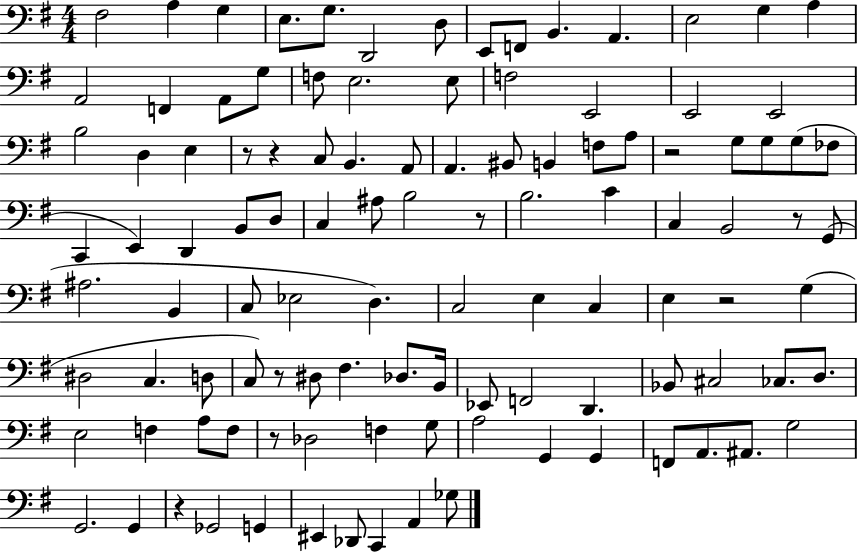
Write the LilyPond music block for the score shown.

{
  \clef bass
  \numericTimeSignature
  \time 4/4
  \key g \major
  fis2 a4 g4 | e8. g8. d,2 d8 | e,8 f,8 b,4. a,4. | e2 g4 a4 | \break a,2 f,4 a,8 g8 | f8 e2. e8 | f2 e,2 | e,2 e,2 | \break b2 d4 e4 | r8 r4 c8 b,4. a,8 | a,4. bis,8 b,4 f8 a8 | r2 g8 g8 g8( fes8 | \break c,4 e,4) d,4 b,8 d8 | c4 ais8 b2 r8 | b2. c'4 | c4 b,2 r8 g,8( | \break ais2. b,4 | c8 ees2 d4.) | c2 e4 c4 | e4 r2 g4( | \break dis2 c4. d8 | c8) r8 dis8 fis4. des8. b,16 | ees,8 f,2 d,4. | bes,8 cis2 ces8. d8. | \break e2 f4 a8 f8 | r8 des2 f4 g8 | a2 g,4 g,4 | f,8 a,8. ais,8. g2 | \break g,2. g,4 | r4 ges,2 g,4 | eis,4 des,8 c,4 a,4 ges8 | \bar "|."
}